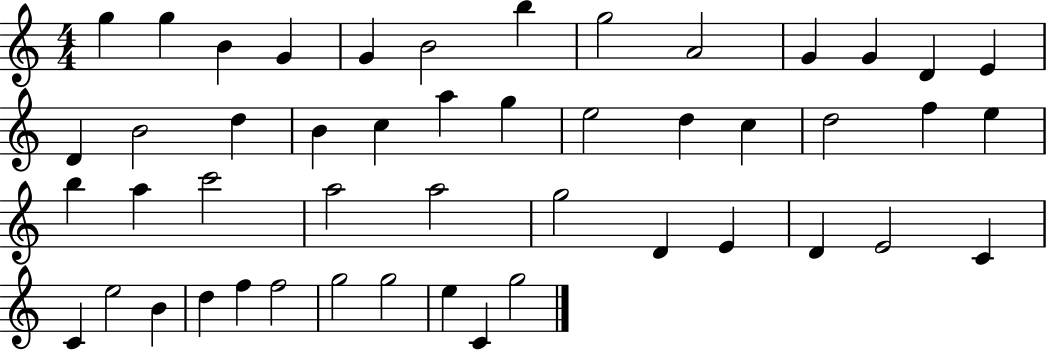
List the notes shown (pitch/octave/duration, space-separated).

G5/q G5/q B4/q G4/q G4/q B4/h B5/q G5/h A4/h G4/q G4/q D4/q E4/q D4/q B4/h D5/q B4/q C5/q A5/q G5/q E5/h D5/q C5/q D5/h F5/q E5/q B5/q A5/q C6/h A5/h A5/h G5/h D4/q E4/q D4/q E4/h C4/q C4/q E5/h B4/q D5/q F5/q F5/h G5/h G5/h E5/q C4/q G5/h